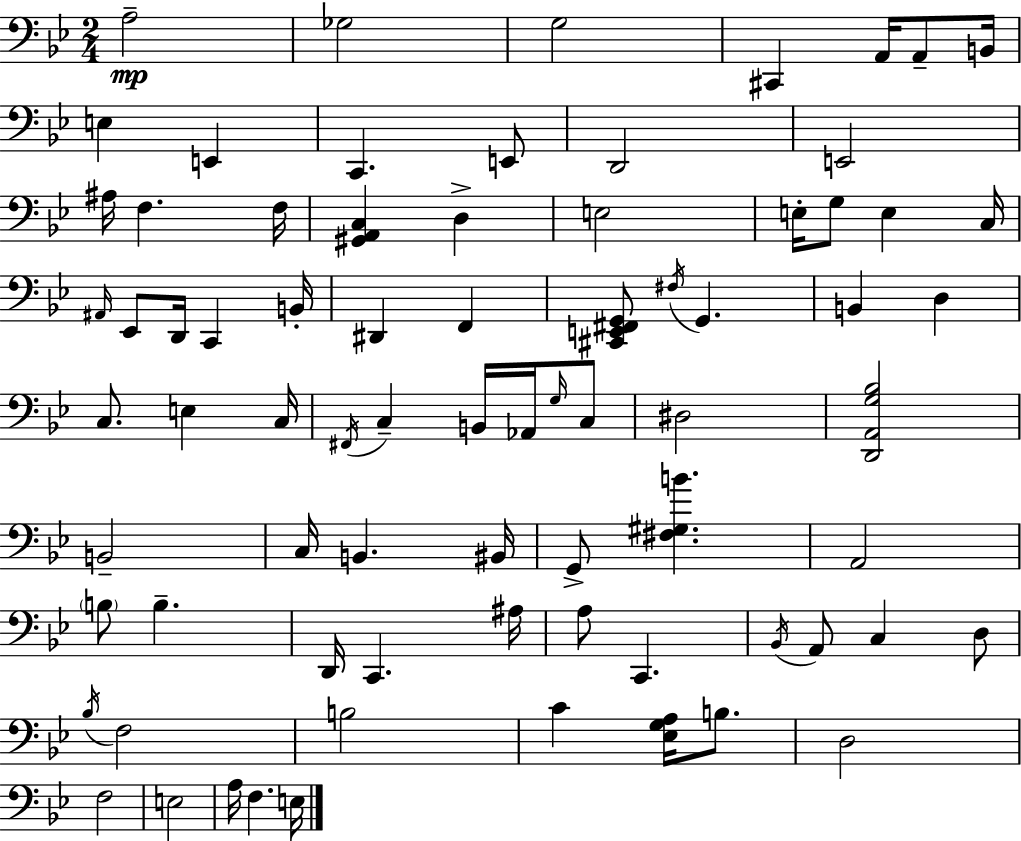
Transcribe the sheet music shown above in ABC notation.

X:1
T:
M:2/4
L:1/8
K:Bb clef=bass
!mp!!tenuto!A,4 | _G,4 | G,4 | ^C,,2 A,,/2 !tenuto!A,, =B,,/2 |
=E,2 =E,,2 | C,,3 =E,, | D,,4 | =E,,4 |
^A,/2 F,3 F,/2 | [^G,,A,,C,]2 !accent!D,2 | =E,4 | .=E,/2 G, =E,2 C,/2 |
{^A,,/2} E,, D,,/2 C,,2 .=B,,/2 | ^D,,2 F,,2 | [^C,,=E,,^F,,G,,] {/^F,/2} G,,3 | =B,,2 D,2 |
C,3/2 =E,2 C,/2 | {/^F,,/2} !tenuto!C,2 =B,,/2 _A,,/2 {G,/2} C, | ^D,4 | [D,,A,,G,B,]4 |
!tenuto!=B,,4 | C,/2 =B,,3 ^B,,/2 | !accent!G,, [^F,^G,=B]3 | A,,4 |
=B, !tenuto!=B,3 | D,,/2 C,,3 ^A,/2 | A, C,,3 | {/B,,/2} A,, C,2 D, |
{/B,/2} F,4 | =B,4 | C2 [E,G,A,]/2 =B,3/2 | D,4 |
F,4 | =E,4 | A,/2 F,3 =E,/2 |]